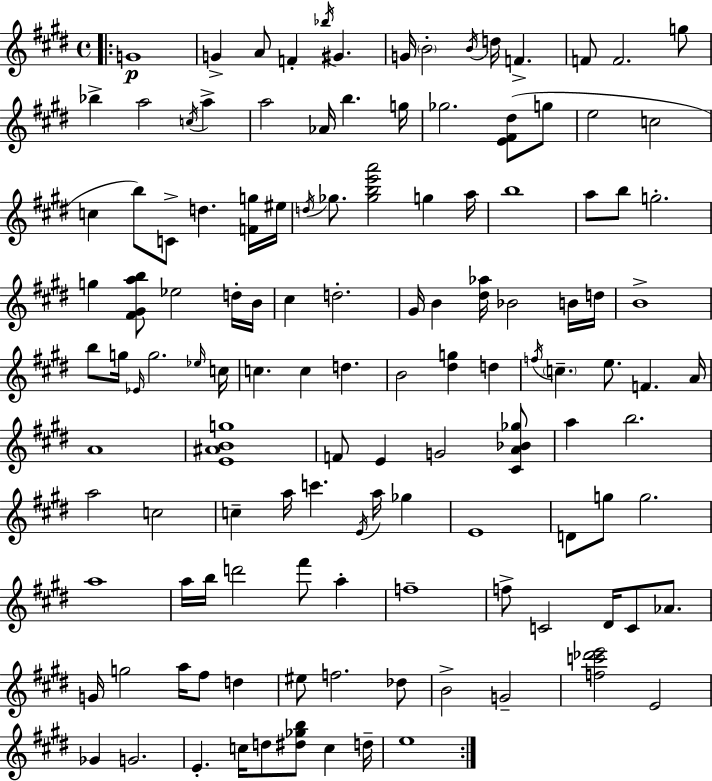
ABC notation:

X:1
T:
M:C
L:1/8
K:E
|: !p!=G8 | !accent!=G2 A .=F2 {/_b/2} ^G3 | =G/2 .B4 {/B/2} =d/2 !accent!=F3 | =F =F6 =g |
!accent!_b2 a4 {/=c/2} !accent!a2 | a4 _A/2 b3 =g/2 | _g6 ([EFd] =g | e4 =c4 |
=c2 b) !accent!=C =d3 [=F=g]/2 ^e/2 | {/=d/2} _g3/2 [_gbe'a']4 =g2 a/2 | b8 | a b .=g6 |
=g2 [F^Gab] _e4 .=d/2 B/2 | c2 .=d6 | G/2 B2 [d_a]/2 _B4 =B/2 =d/2 | !accent!B8 |
b =g/2 {_E/2} =g6 {_e/2} =c/2 | =c3 =c2 =d3 | B4 [d=g]2 =d2 | {/=f/2} !tenuto!=c3 e3/2 =F3 A/2 |
A8 | [E^AB=g]8 | =F E2 =G4 [CA_B_g] | a2 b6 |
a4 =c4 | !tenuto!=c2 a/2 =c'3 {/E/2} a/2 _g2 | E8 | =D =g =g6 |
a8 | a/2 b/2 =d'4 f' .a2 | !tenuto!=f8 | !accent!=f =C4 D/2 =C _A3/2 |
=G/2 =g4 a/2 f =d2 | ^e =f6 _d | !accent!B4 !tenuto!=G4 | [=f=c'_d'e']4 E4 |
_G2 =G6 | .E3 =c/2 =d [^d_gb] =c2 !tenuto!=d/2 | e8 :|